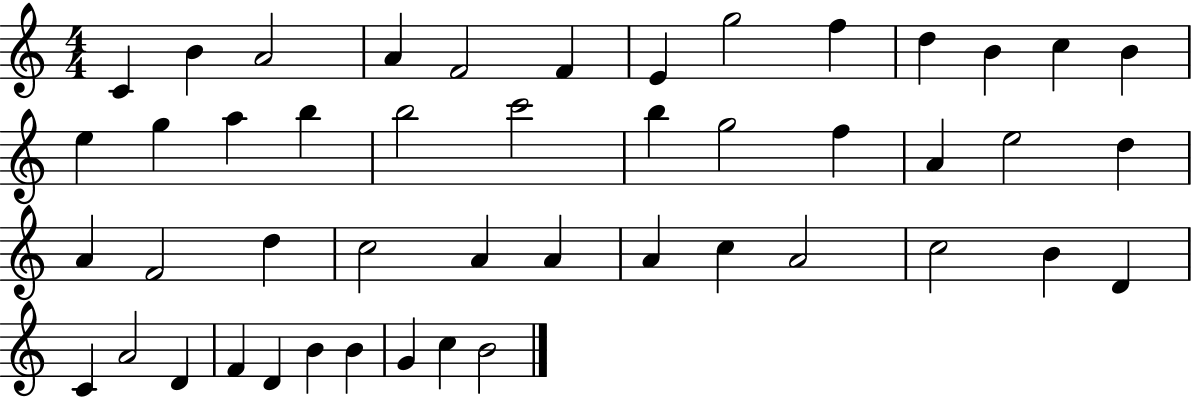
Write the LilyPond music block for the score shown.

{
  \clef treble
  \numericTimeSignature
  \time 4/4
  \key c \major
  c'4 b'4 a'2 | a'4 f'2 f'4 | e'4 g''2 f''4 | d''4 b'4 c''4 b'4 | \break e''4 g''4 a''4 b''4 | b''2 c'''2 | b''4 g''2 f''4 | a'4 e''2 d''4 | \break a'4 f'2 d''4 | c''2 a'4 a'4 | a'4 c''4 a'2 | c''2 b'4 d'4 | \break c'4 a'2 d'4 | f'4 d'4 b'4 b'4 | g'4 c''4 b'2 | \bar "|."
}